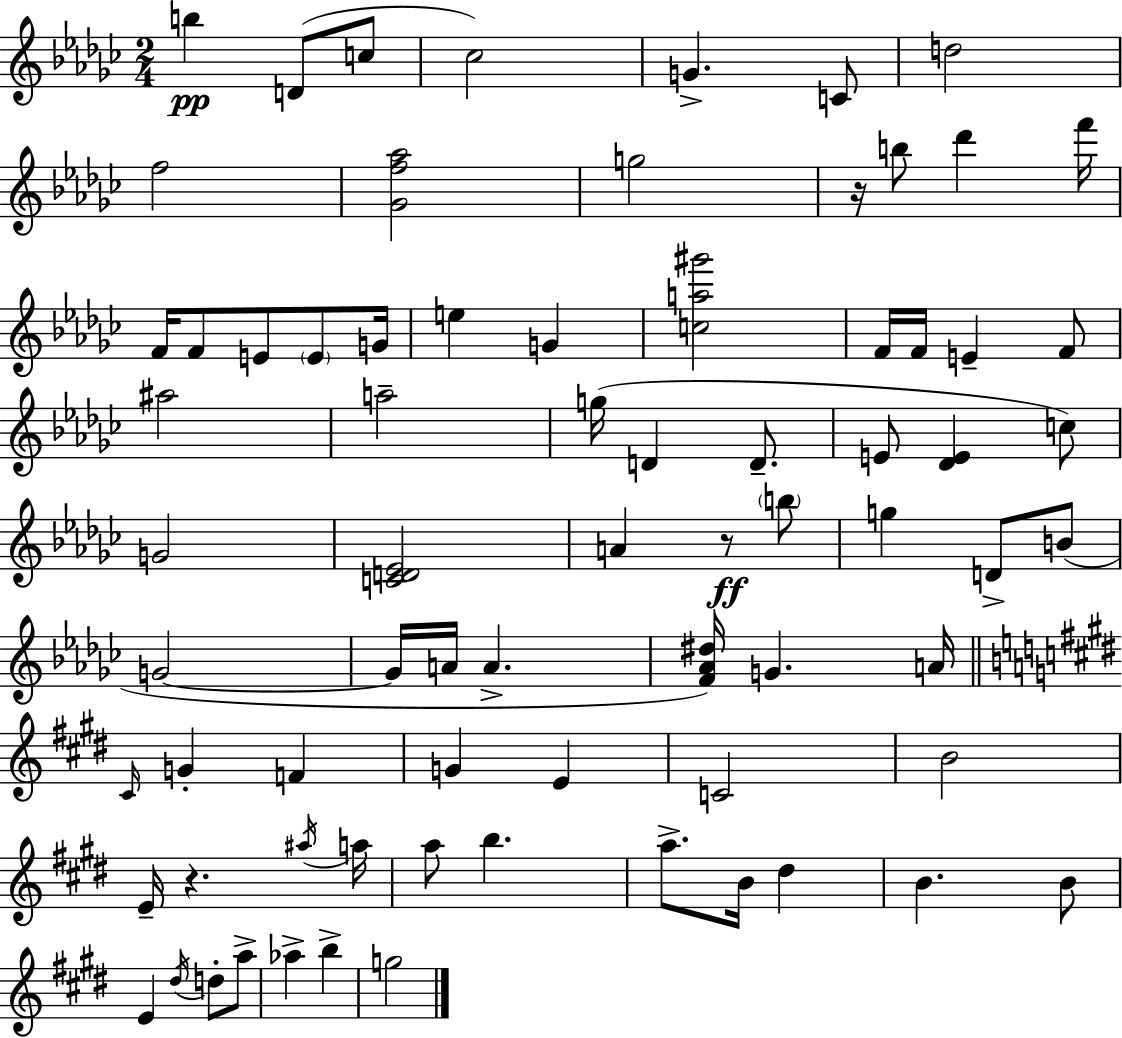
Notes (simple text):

B5/q D4/e C5/e Cb5/h G4/q. C4/e D5/h F5/h [Gb4,F5,Ab5]/h G5/h R/s B5/e Db6/q F6/s F4/s F4/e E4/e E4/e G4/s E5/q G4/q [C5,A5,G#6]/h F4/s F4/s E4/q F4/e A#5/h A5/h G5/s D4/q D4/e. E4/e [Db4,E4]/q C5/e G4/h [C4,D4,Eb4]/h A4/q R/e B5/e G5/q D4/e B4/e G4/h G4/s A4/s A4/q. [F4,Ab4,D#5]/s G4/q. A4/s {C#4/s} G4/q F4/q G4/q E4/q C4/h B4/h E4/s R/q. {A#5/s} A5/s A5/e B5/q. A5/e. B4/s D#5/q B4/q. B4/e E4/q {D#5/s} D5/e A5/e Ab5/q B5/q G5/h